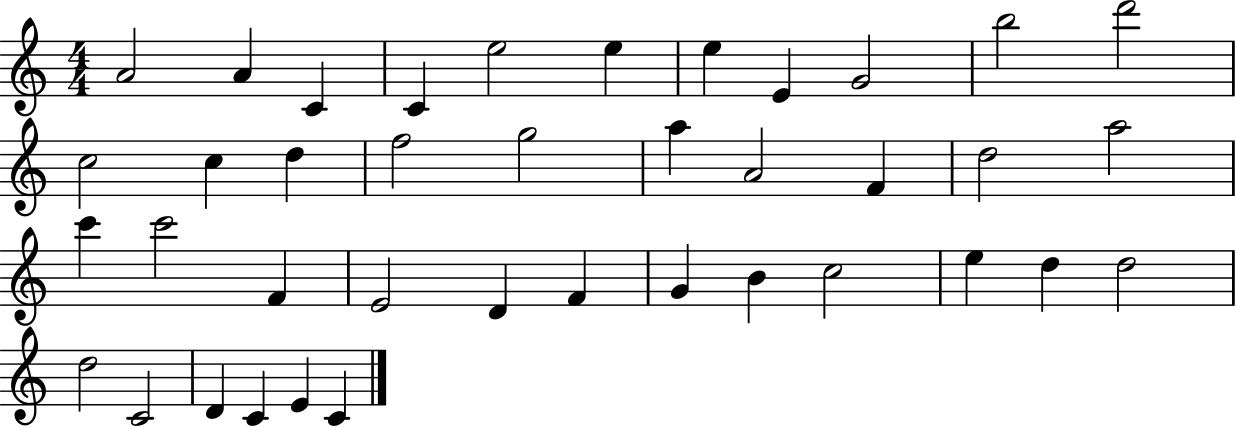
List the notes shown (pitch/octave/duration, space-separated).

A4/h A4/q C4/q C4/q E5/h E5/q E5/q E4/q G4/h B5/h D6/h C5/h C5/q D5/q F5/h G5/h A5/q A4/h F4/q D5/h A5/h C6/q C6/h F4/q E4/h D4/q F4/q G4/q B4/q C5/h E5/q D5/q D5/h D5/h C4/h D4/q C4/q E4/q C4/q